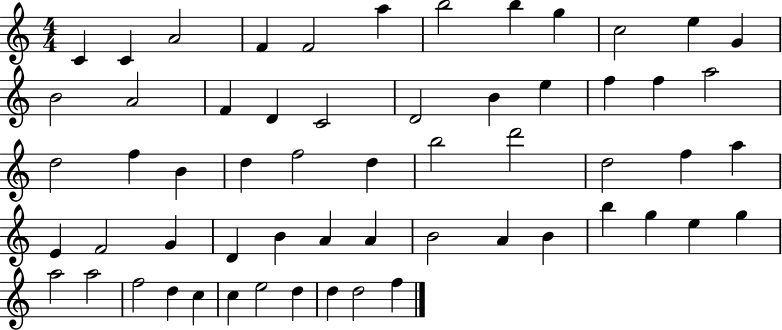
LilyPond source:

{
  \clef treble
  \numericTimeSignature
  \time 4/4
  \key c \major
  c'4 c'4 a'2 | f'4 f'2 a''4 | b''2 b''4 g''4 | c''2 e''4 g'4 | \break b'2 a'2 | f'4 d'4 c'2 | d'2 b'4 e''4 | f''4 f''4 a''2 | \break d''2 f''4 b'4 | d''4 f''2 d''4 | b''2 d'''2 | d''2 f''4 a''4 | \break e'4 f'2 g'4 | d'4 b'4 a'4 a'4 | b'2 a'4 b'4 | b''4 g''4 e''4 g''4 | \break a''2 a''2 | f''2 d''4 c''4 | c''4 e''2 d''4 | d''4 d''2 f''4 | \break \bar "|."
}